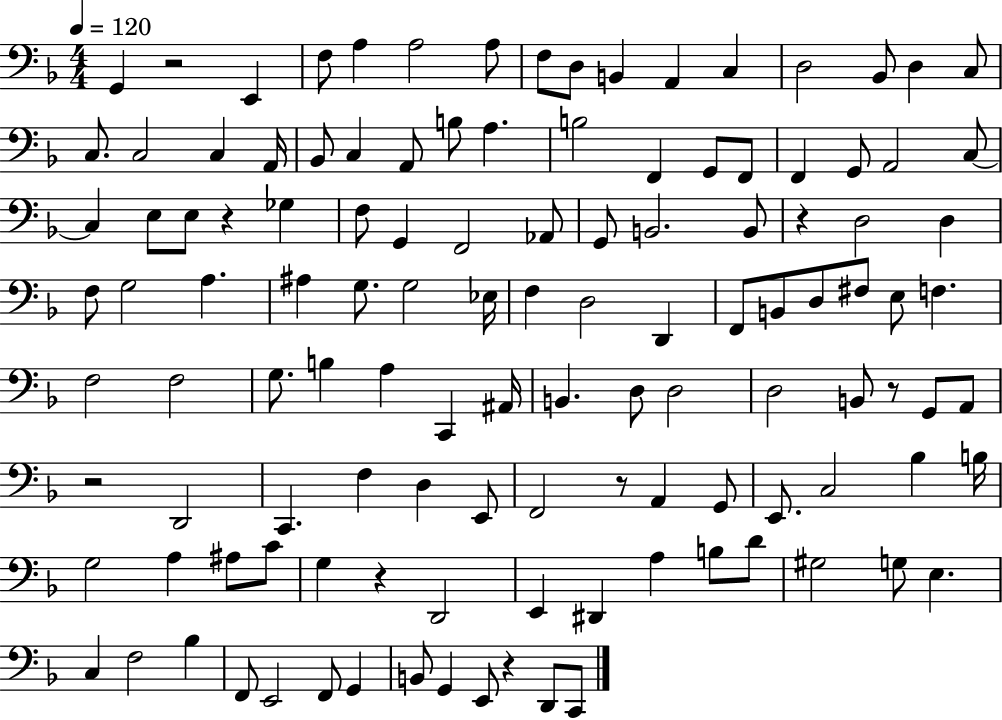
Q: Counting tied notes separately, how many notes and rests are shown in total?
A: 121